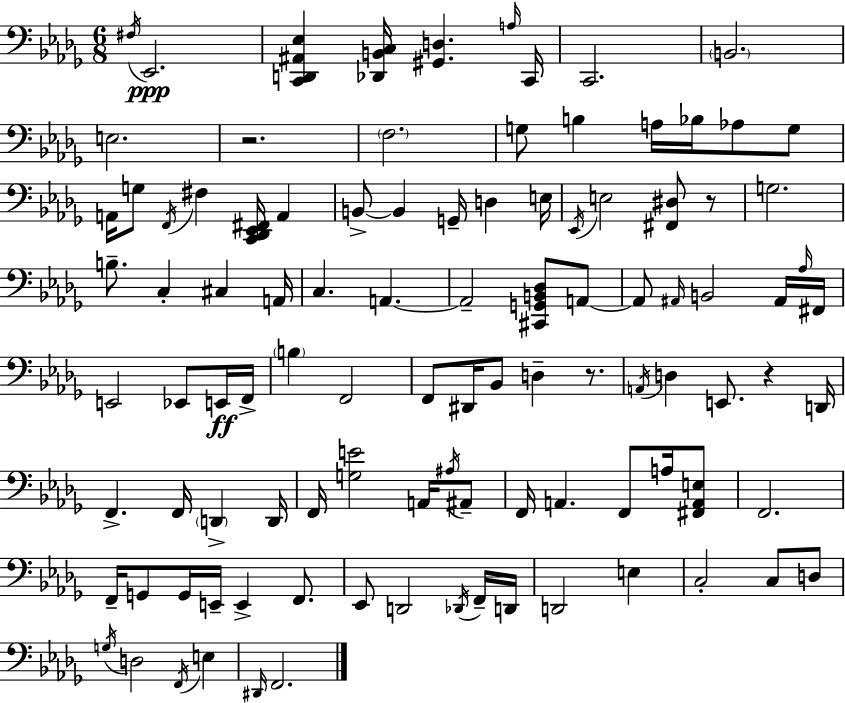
X:1
T:
M:6/8
L:1/8
K:Bbm clef=bass
{/^F,/2} !ppp!E,,6 | [C,,=D,,^A,,E,]2 [_D,,=B,,C,]/2 [^G,,=D,]3 {=A,/2} C,,/2 | C,,6 | =B,,6 |
=E,6 | z6 | F,6 | =G, =B,2 =A,/2 _B,/2 _A, =G, |
=A,,/2 =G, {/F,,/2} ^F,2 [C,,D,,E,,^F,,]/2 =A,,2 | !accent!=B,,- =B,,2 !tenuto!=G,,/2 =D,2 =E,/2 | {/E,,/2} =E,4 [^F,,^D,] z | =G,6 |
!tenuto!=B,3/2 .C,2 ^C,2 =A,,/2 | C,3 =A,,3- | !tenuto!=A,,4 [^C,,=G,,=B,,D,] =A,,- | =A,, {^A,,/2} =B,,4 ^A,,/2 {_A,/2} ^F,,/2 |
=E,,4 _E,, !ff!=E,,/2 !accent!F,,/2 | =B,2 F,,4 | F,, ^D,,/2 B,, !tenuto!=D,2 z3/2 | {/=A,,/2} =D,2 =E,,3/2 z2 =D,,/2 |
!accent!F,,3 F,,/2 !accent!=D,,2 =D,,/2 | F,,/2 [=G,=E]4 =A,,/2 {/^A,/2} !tenuto!^A,, | F,,/2 =A,,3 F,, =A,/2 [^F,,=A,,=E,] | F,,6 |
!tenuto!F,,/2 =G,, =G,,/2 !tenuto!=E,,/2 !accent!=E,,2 F,,3/2 | E,, =D,,4 {/_D,,/2} !tenuto!F,,/2 =D,,/2 | =D,,4 =E,2 | .C,4 C, =D, |
{/=G,/2} =D,4 {/F,,/2} =E,2 | {^D,,/2} F,,6 |]